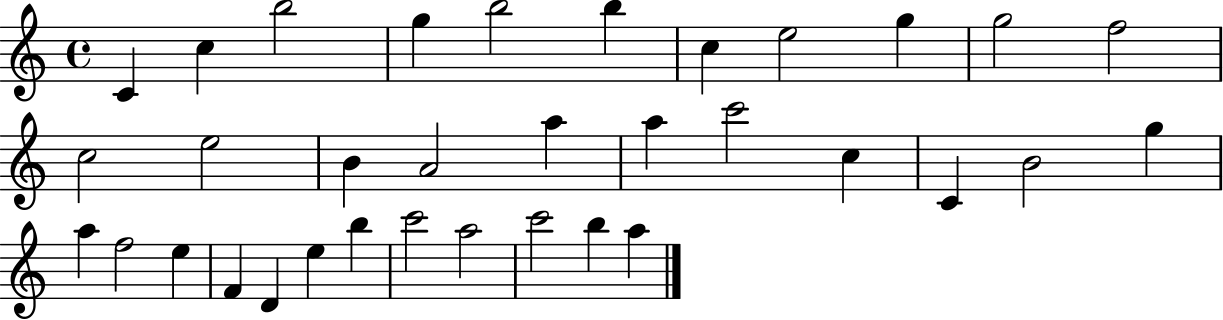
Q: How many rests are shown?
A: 0